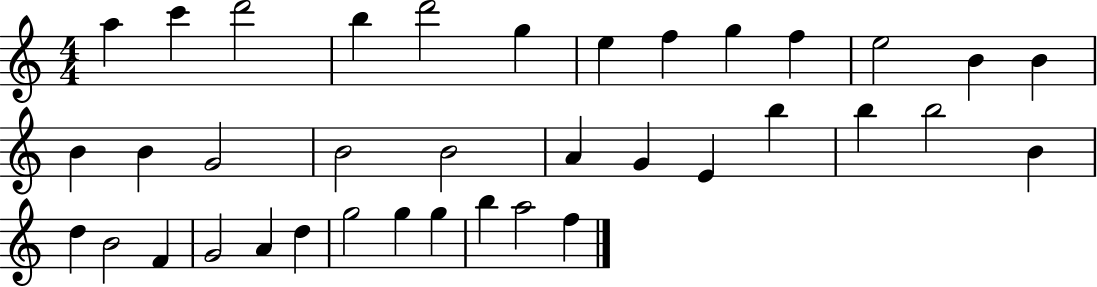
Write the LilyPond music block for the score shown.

{
  \clef treble
  \numericTimeSignature
  \time 4/4
  \key c \major
  a''4 c'''4 d'''2 | b''4 d'''2 g''4 | e''4 f''4 g''4 f''4 | e''2 b'4 b'4 | \break b'4 b'4 g'2 | b'2 b'2 | a'4 g'4 e'4 b''4 | b''4 b''2 b'4 | \break d''4 b'2 f'4 | g'2 a'4 d''4 | g''2 g''4 g''4 | b''4 a''2 f''4 | \break \bar "|."
}